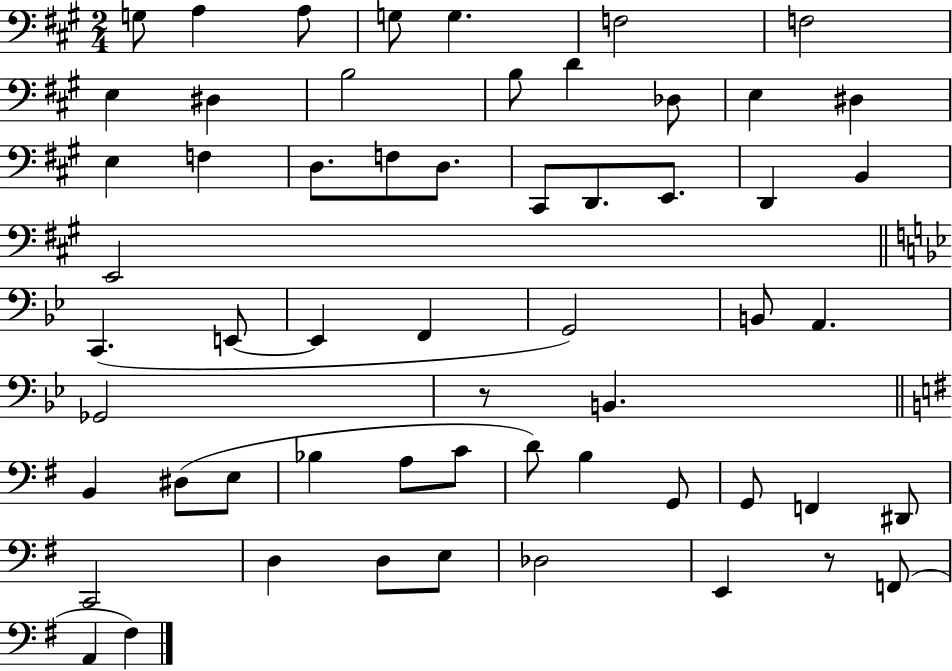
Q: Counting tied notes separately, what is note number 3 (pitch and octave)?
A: A3